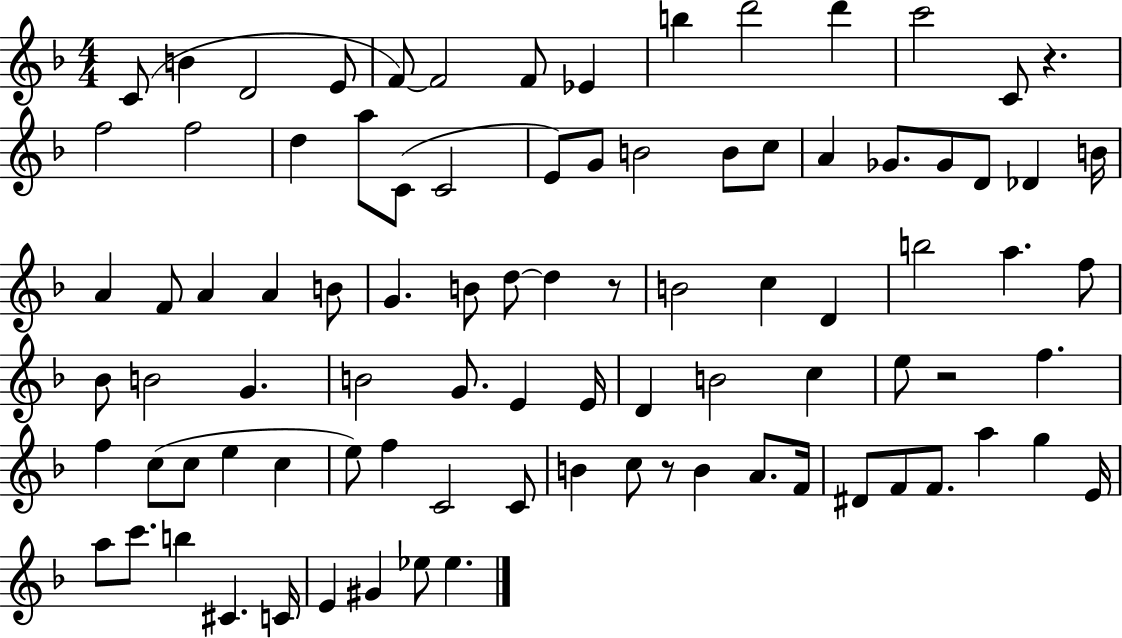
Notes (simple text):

C4/e B4/q D4/h E4/e F4/e F4/h F4/e Eb4/q B5/q D6/h D6/q C6/h C4/e R/q. F5/h F5/h D5/q A5/e C4/e C4/h E4/e G4/e B4/h B4/e C5/e A4/q Gb4/e. Gb4/e D4/e Db4/q B4/s A4/q F4/e A4/q A4/q B4/e G4/q. B4/e D5/e D5/q R/e B4/h C5/q D4/q B5/h A5/q. F5/e Bb4/e B4/h G4/q. B4/h G4/e. E4/q E4/s D4/q B4/h C5/q E5/e R/h F5/q. F5/q C5/e C5/e E5/q C5/q E5/e F5/q C4/h C4/e B4/q C5/e R/e B4/q A4/e. F4/s D#4/e F4/e F4/e. A5/q G5/q E4/s A5/e C6/e. B5/q C#4/q. C4/s E4/q G#4/q Eb5/e Eb5/q.